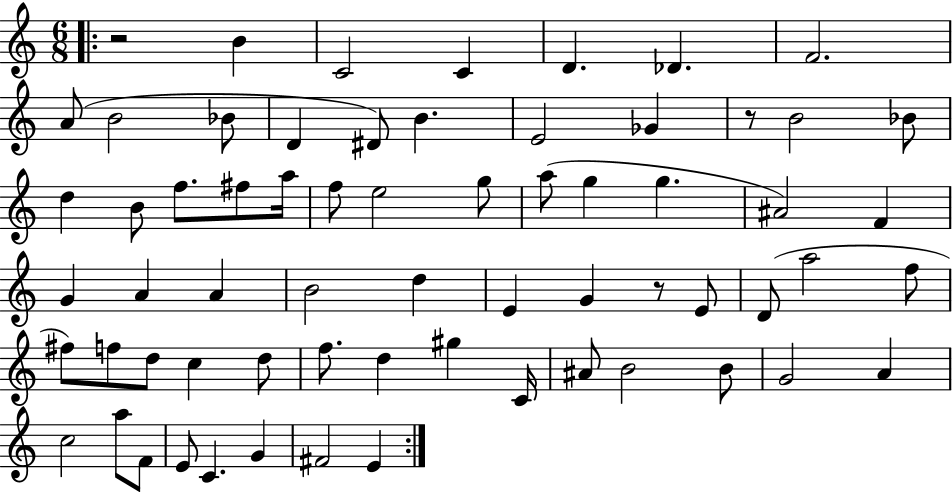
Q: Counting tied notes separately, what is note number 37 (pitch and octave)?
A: E4